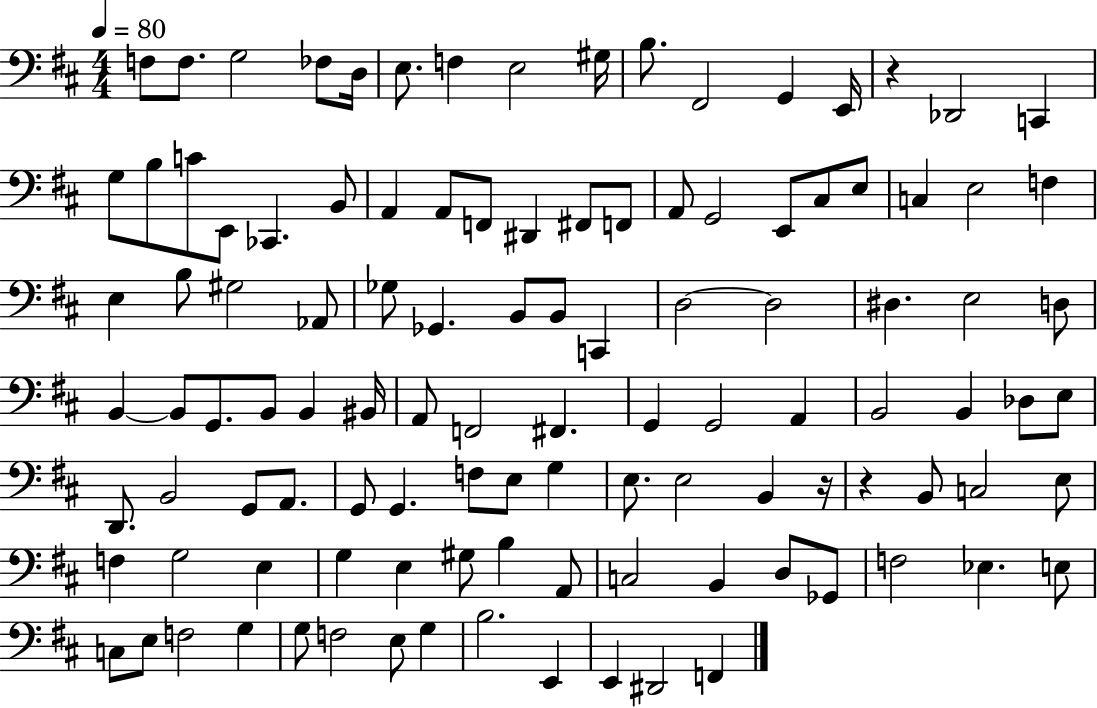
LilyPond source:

{
  \clef bass
  \numericTimeSignature
  \time 4/4
  \key d \major
  \tempo 4 = 80
  f8 f8. g2 fes8 d16 | e8. f4 e2 gis16 | b8. fis,2 g,4 e,16 | r4 des,2 c,4 | \break g8 b8 c'8 e,8 ces,4. b,8 | a,4 a,8 f,8 dis,4 fis,8 f,8 | a,8 g,2 e,8 cis8 e8 | c4 e2 f4 | \break e4 b8 gis2 aes,8 | ges8 ges,4. b,8 b,8 c,4 | d2~ d2 | dis4. e2 d8 | \break b,4~ b,8 g,8. b,8 b,4 bis,16 | a,8 f,2 fis,4. | g,4 g,2 a,4 | b,2 b,4 des8 e8 | \break d,8. b,2 g,8 a,8. | g,8 g,4. f8 e8 g4 | e8. e2 b,4 r16 | r4 b,8 c2 e8 | \break f4 g2 e4 | g4 e4 gis8 b4 a,8 | c2 b,4 d8 ges,8 | f2 ees4. e8 | \break c8 e8 f2 g4 | g8 f2 e8 g4 | b2. e,4 | e,4 dis,2 f,4 | \break \bar "|."
}